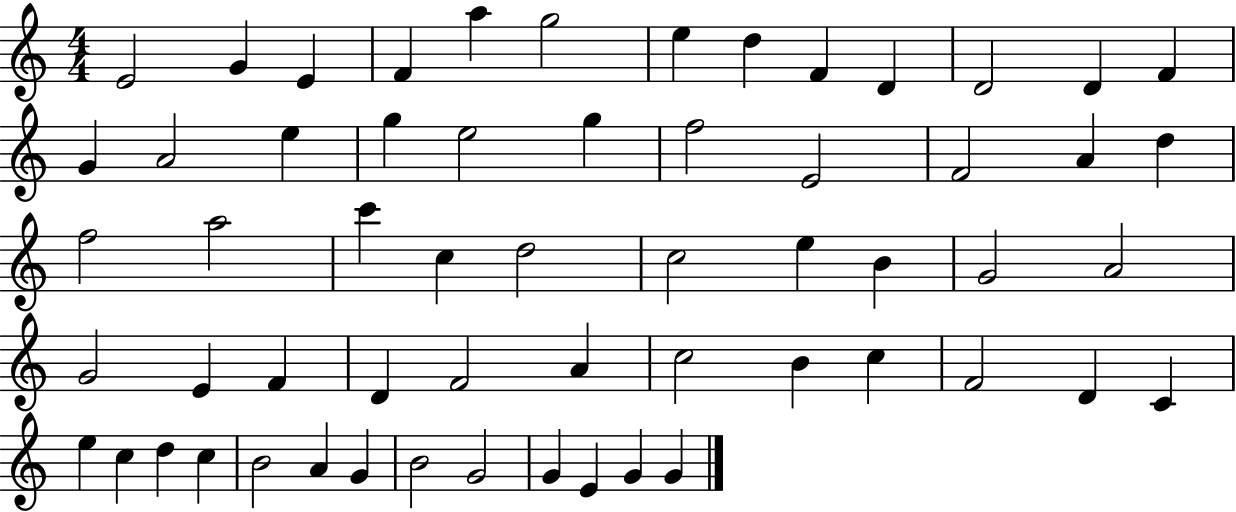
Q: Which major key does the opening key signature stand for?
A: C major